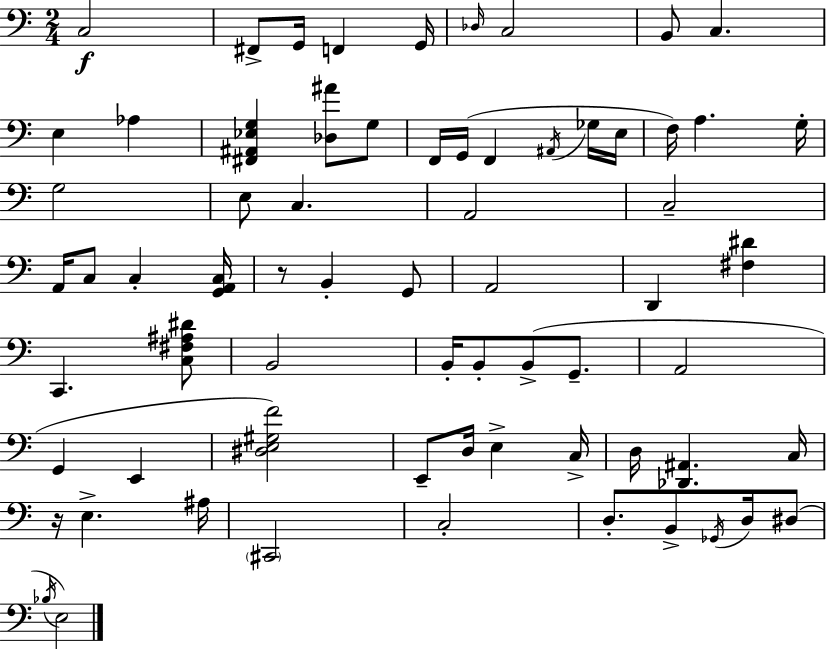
{
  \clef bass
  \numericTimeSignature
  \time 2/4
  \key c \major
  c2\f | fis,8-> g,16 f,4 g,16 | \grace { des16 } c2 | b,8 c4. | \break e4 aes4 | <fis, ais, ees g>4 <des ais'>8 g8 | f,16 g,16( f,4 \acciaccatura { ais,16 } ges16 e16 | f16) a4. g16-. | \break g2 | e8 c4. | a,2 | c2-- | \break a,16 c8 c4-. <g, a, c>16 | r8 b,4-. g,8 | a,2 | d,4 <fis dis'>4 | \break c,4. <c fis ais dis'>8 | b,2 | b,16-. b,8-. b,8->( g,8.-- | a,2 | \break g,4 e,4 | <dis e gis f'>2) | e,8-- d16 e4-> c16-> | d16 <des, ais,>4. c16 | \break r16 e4.-> ais16 | \parenthesize cis,2 | c2-. | d8.-. b,8-> \acciaccatura { ges,16 } d16 dis8( | \break \acciaccatura { bes16 } e2) | \bar "|."
}